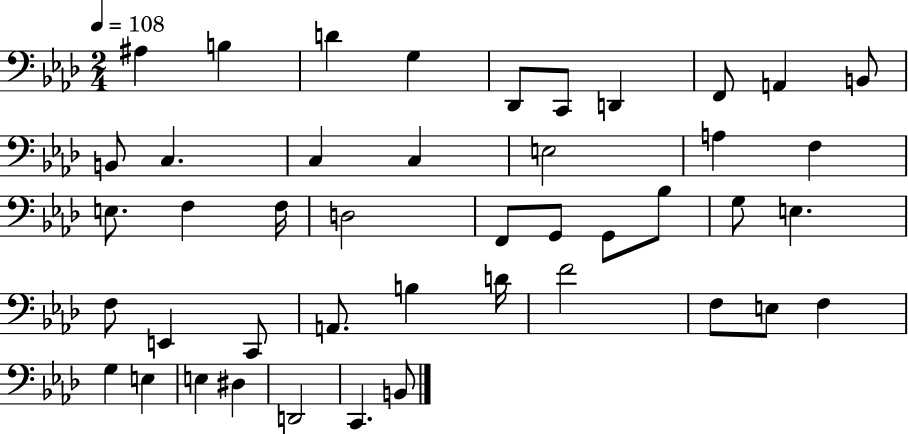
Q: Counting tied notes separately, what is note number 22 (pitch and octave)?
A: F2